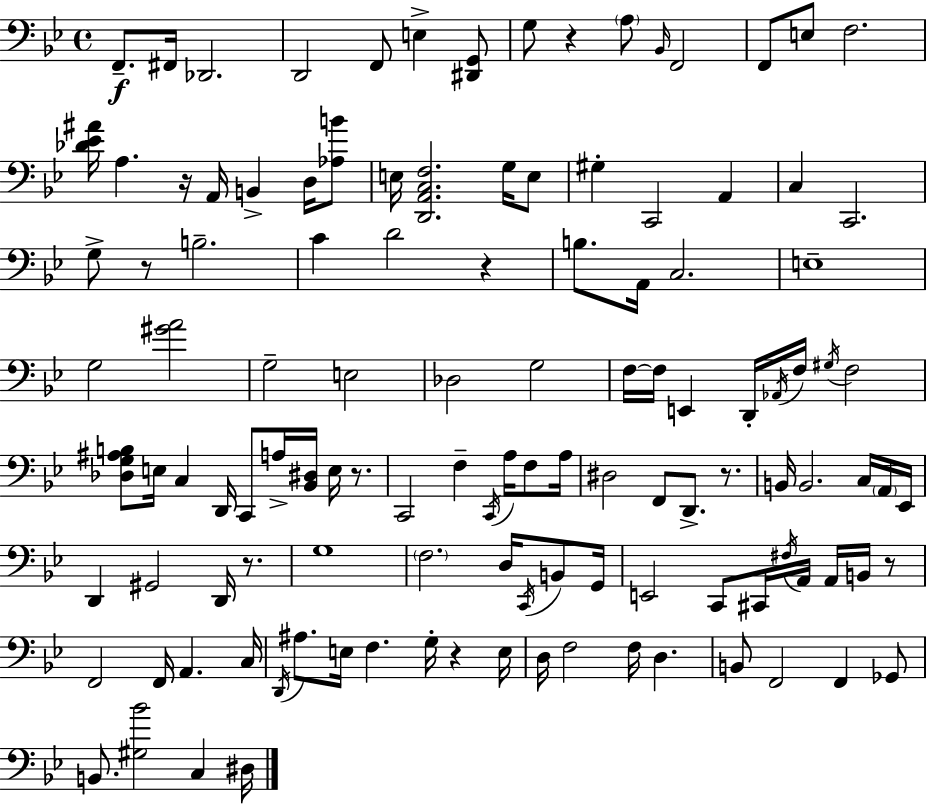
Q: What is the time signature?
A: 4/4